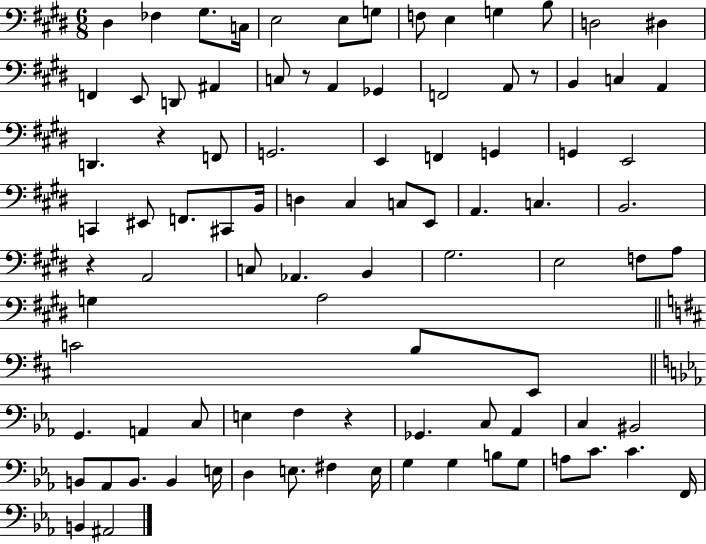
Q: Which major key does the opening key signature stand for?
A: E major